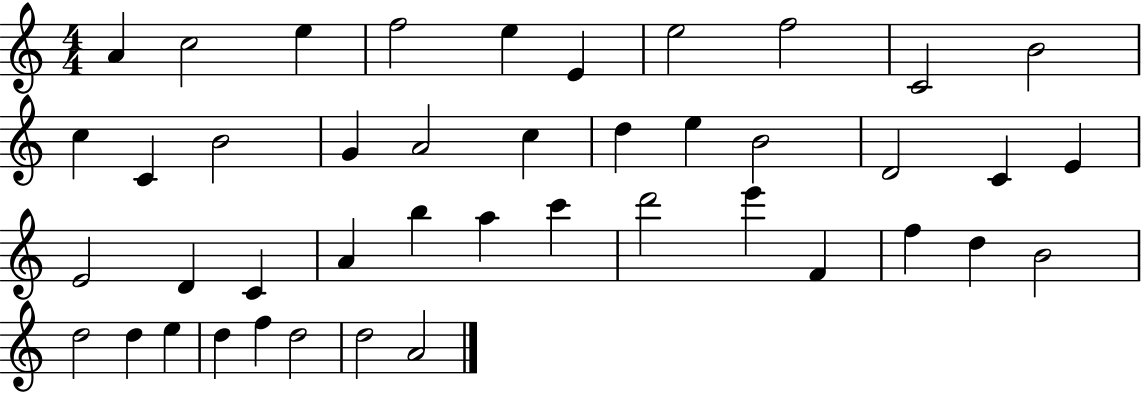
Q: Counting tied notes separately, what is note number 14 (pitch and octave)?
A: G4